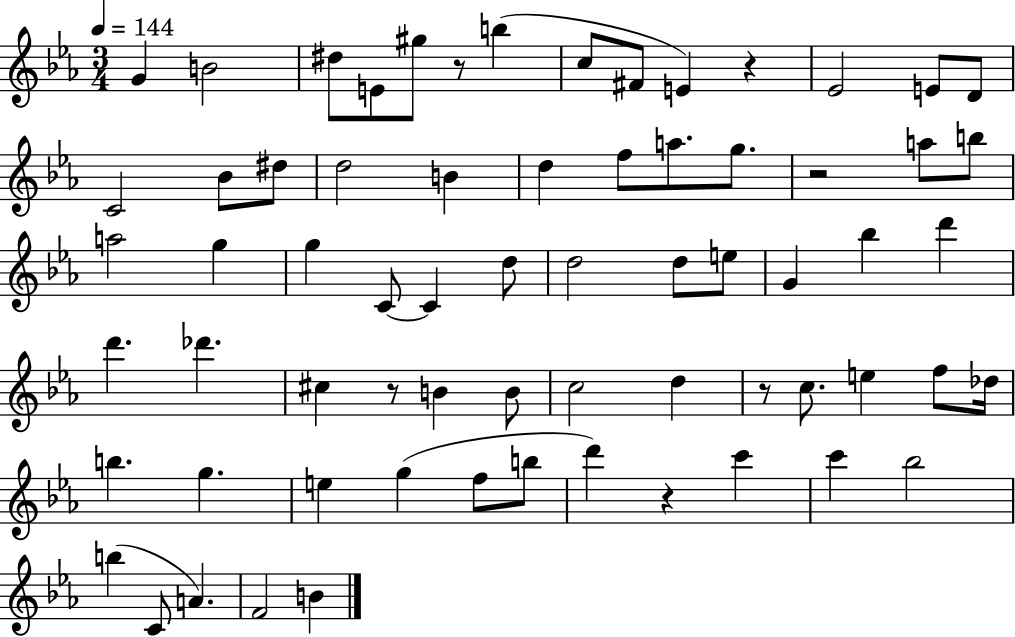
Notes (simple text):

G4/q B4/h D#5/e E4/e G#5/e R/e B5/q C5/e F#4/e E4/q R/q Eb4/h E4/e D4/e C4/h Bb4/e D#5/e D5/h B4/q D5/q F5/e A5/e. G5/e. R/h A5/e B5/e A5/h G5/q G5/q C4/e C4/q D5/e D5/h D5/e E5/e G4/q Bb5/q D6/q D6/q. Db6/q. C#5/q R/e B4/q B4/e C5/h D5/q R/e C5/e. E5/q F5/e Db5/s B5/q. G5/q. E5/q G5/q F5/e B5/e D6/q R/q C6/q C6/q Bb5/h B5/q C4/e A4/q. F4/h B4/q